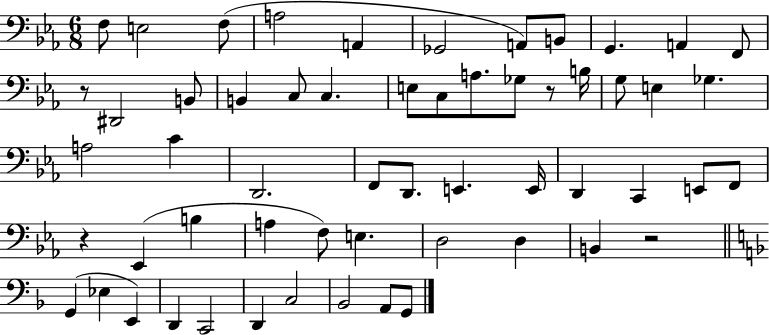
X:1
T:
M:6/8
L:1/8
K:Eb clef=bass
F, =E,4 (F, | =A,4 =A,,2 | _G,,4 =A,,) =B,, | G,,3 =A,,2 F,, |
z ^D,,4 =B,, | =B,,2 C, C,3 | =E, C, =A,3/2 _G, z =B,/2 | G, =E,2 _G,3 |
=A,4 C2 | D,,6 | F,, D,,3/2 =E,,3 =E,,/2 | D,,2 C,,2 =E,, F,, |
z2 (E,,2 =B,2 | =A,2 F,) =E,3 | D,4 D,2 | =B,,2 z4 ||
K:Dm clef=bass
(G,,2 _E,2 =E,,2) | D,,2 C,,4 | D,,2 C,4 | B,,4 A,, G,, |]